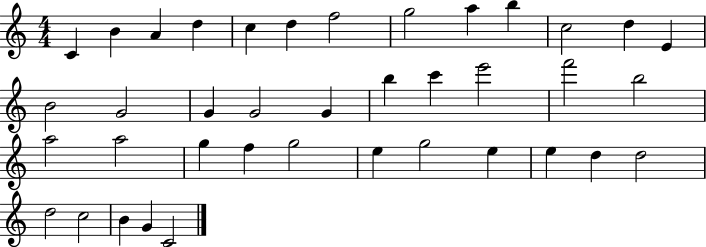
{
  \clef treble
  \numericTimeSignature
  \time 4/4
  \key c \major
  c'4 b'4 a'4 d''4 | c''4 d''4 f''2 | g''2 a''4 b''4 | c''2 d''4 e'4 | \break b'2 g'2 | g'4 g'2 g'4 | b''4 c'''4 e'''2 | f'''2 b''2 | \break a''2 a''2 | g''4 f''4 g''2 | e''4 g''2 e''4 | e''4 d''4 d''2 | \break d''2 c''2 | b'4 g'4 c'2 | \bar "|."
}